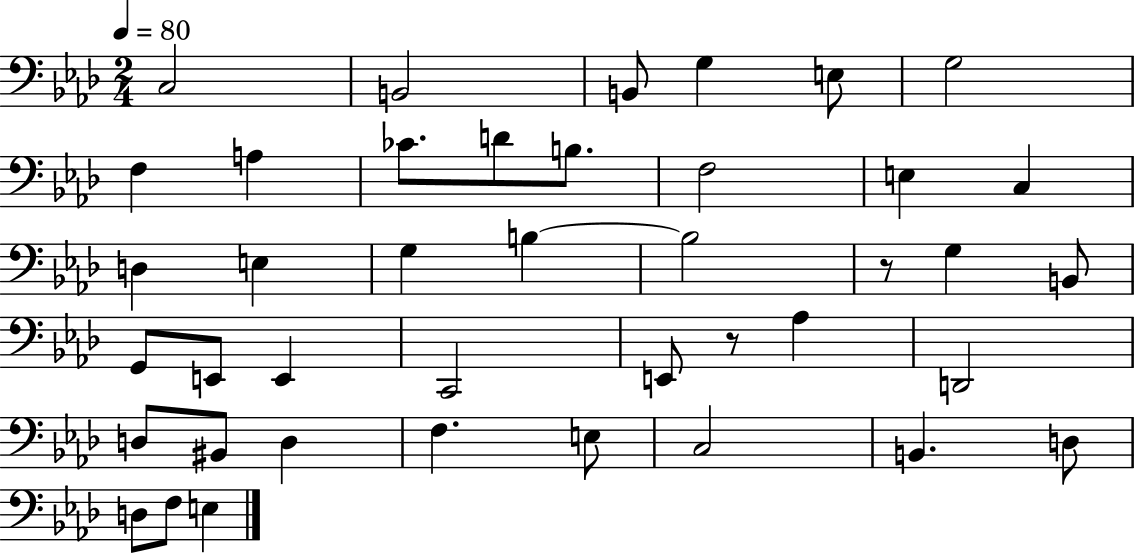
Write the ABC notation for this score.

X:1
T:
M:2/4
L:1/8
Q:1/4=80
K:Ab clef=bass
C,4 | =B,,4 | =B,, G,2 =E, | G,4 |
F,2 =A,2 | _C3/2 =D =B,3/2 | F,4 | =E,2 C,2 |
=D,2 =E,2 | G,2 =B,2- | =B,4 | z G,2 =B,, |
G,, =E,, =E,,2 | C,,4 | =E,, z A,2 | =D,,4 |
=D, ^B,, =D,2 | F,3 =E, | C,4 | =B,,3 =D, |
=D, F, =E,2 |]